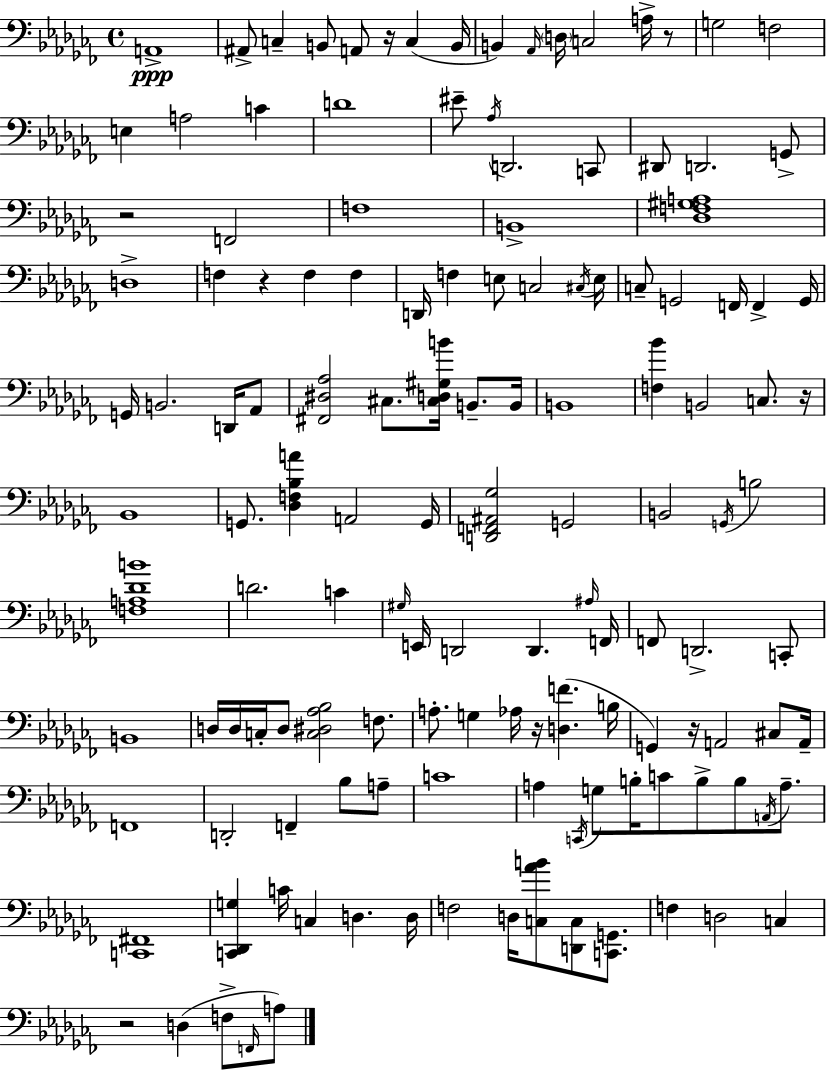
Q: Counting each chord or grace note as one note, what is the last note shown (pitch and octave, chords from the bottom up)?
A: A3